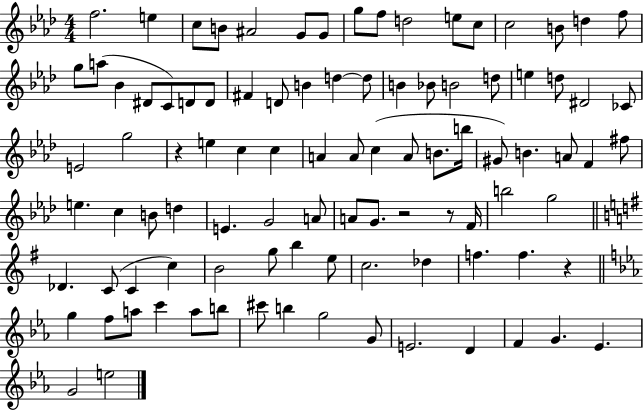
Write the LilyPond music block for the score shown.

{
  \clef treble
  \numericTimeSignature
  \time 4/4
  \key aes \major
  f''2. e''4 | c''8 b'8 ais'2 g'8 g'8 | g''8 f''8 d''2 e''8 c''8 | c''2 b'8 d''4 f''8 | \break g''8 a''8( bes'4 dis'8 c'8) d'8 d'8 | fis'4 d'8 b'4 d''4~ d''8 | b'4 bes'8 b'2 d''8 | e''4 d''8 dis'2 ces'8 | \break e'2 g''2 | r4 e''4 c''4 c''4 | a'4 a'8 c''4( a'8 b'8. b''16 | gis'8) b'4. a'8 f'4 fis''8 | \break e''4. c''4 b'8 d''4 | e'4. g'2 a'8 | a'8 g'8. r2 r8 f'16 | b''2 g''2 | \break \bar "||" \break \key g \major des'4. c'8( c'4 c''4) | b'2 g''8 b''4 e''8 | c''2. des''4 | f''4. f''4. r4 | \break \bar "||" \break \key ees \major g''4 f''8 a''8 c'''4 a''8 b''8 | cis'''8 b''4 g''2 g'8 | e'2. d'4 | f'4 g'4. ees'4. | \break g'2 e''2 | \bar "|."
}